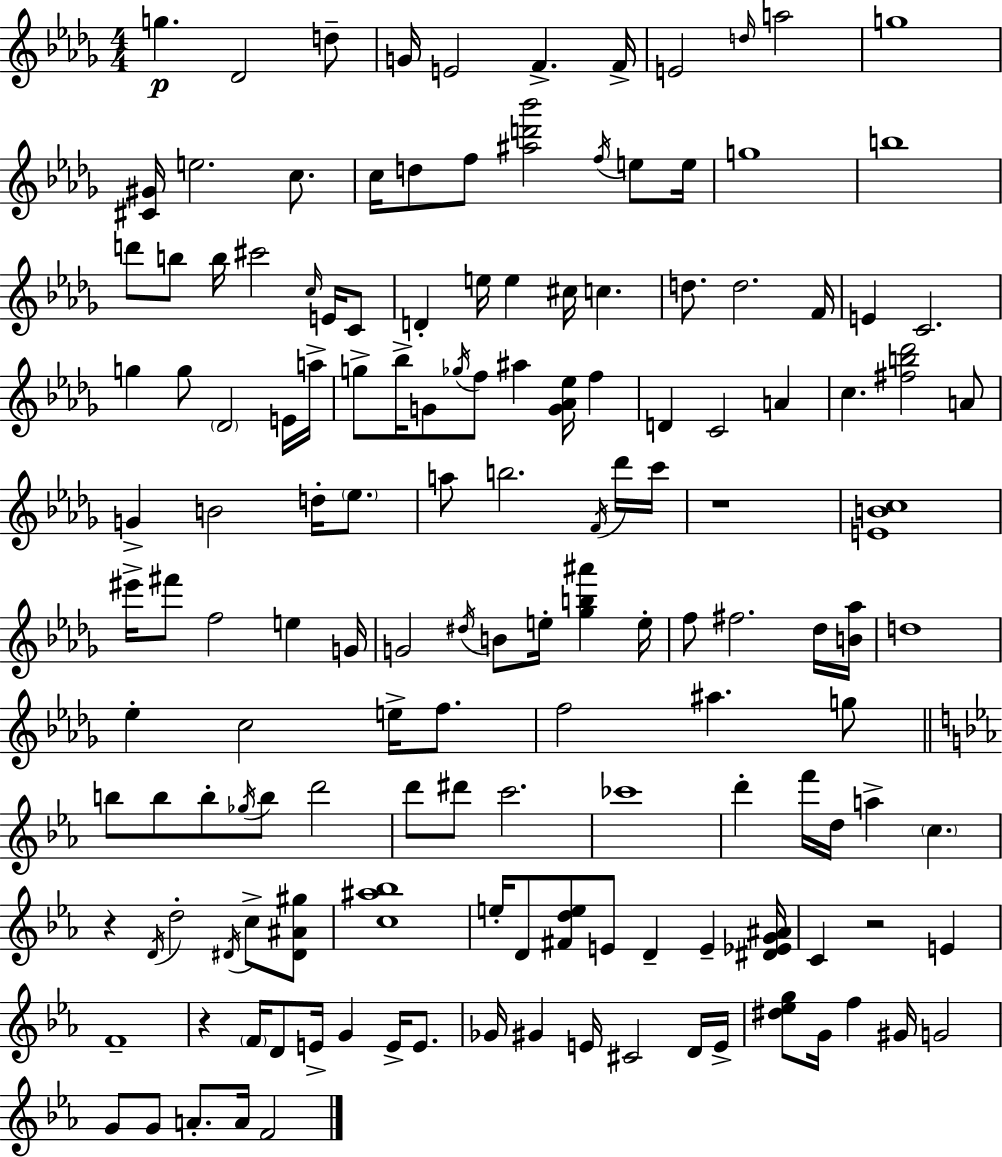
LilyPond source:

{
  \clef treble
  \numericTimeSignature
  \time 4/4
  \key bes \minor
  g''4.\p des'2 d''8-- | g'16 e'2 f'4.-> f'16-> | e'2 \grace { d''16 } a''2 | g''1 | \break <cis' gis'>16 e''2. c''8. | c''16 d''8 f''8 <ais'' d''' bes'''>2 \acciaccatura { f''16 } e''8 e''16 | g''1 | b''1 | \break d'''8 b''8 b''16 cis'''2 \grace { c''16 } e'16 c'8 | d'4-. e''16 e''4 cis''16 c''4. | d''8. d''2. f'16 | e'4 c'2. | \break g''4 g''8 \parenthesize des'2 e'16 a''16-> | g''8-> bes''16-> g'8 \acciaccatura { ges''16 } f''8 ais''4 <g' aes' ees''>16 f''4 | d'4 c'2 a'4 | c''4. <fis'' b'' des'''>2 a'8 | \break g'4-> b'2 d''16-. \parenthesize ees''8. | a''8 b''2. \acciaccatura { f'16 } des'''16 c'''16 | r1 | <e' b' c''>1 | \break eis'''16-> fis'''8 f''2 e''4 g'16 | g'2 \acciaccatura { dis''16 } b'8 e''16-. <ges'' b'' ais'''>4 e''16-. | f''8 fis''2. des''16 <b' aes''>16 | d''1 | \break ees''4-. c''2 e''16-> f''8. | f''2 ais''4. g''8 | \bar "||" \break \key ees \major b''8 b''8 b''8-. \acciaccatura { ges''16 } b''8 d'''2 | d'''8 dis'''8 c'''2. | ces'''1 | d'''4-. f'''16 d''16 a''4-> \parenthesize c''4. | \break r4 \acciaccatura { d'16 } d''2-. \acciaccatura { dis'16 } c''8-> <dis' ais' gis''>8 | <c'' ais'' bes''>1 | e''16-. d'8 <fis' d'' e''>8 e'8 d'4-- e'4-- <dis' ees' g' ais'>16 | c'4 r2 e'4 | \break f'1-- | r4 \parenthesize f'16 d'8 e'16-> g'4 e'16-> e'8. | ges'16 gis'4 e'16 cis'2 d'16 e'16-> | <dis'' ees'' g''>8 g'16 f''4 gis'16 g'2 | \break g'8 g'8 a'8.-. a'16 f'2 | \bar "|."
}